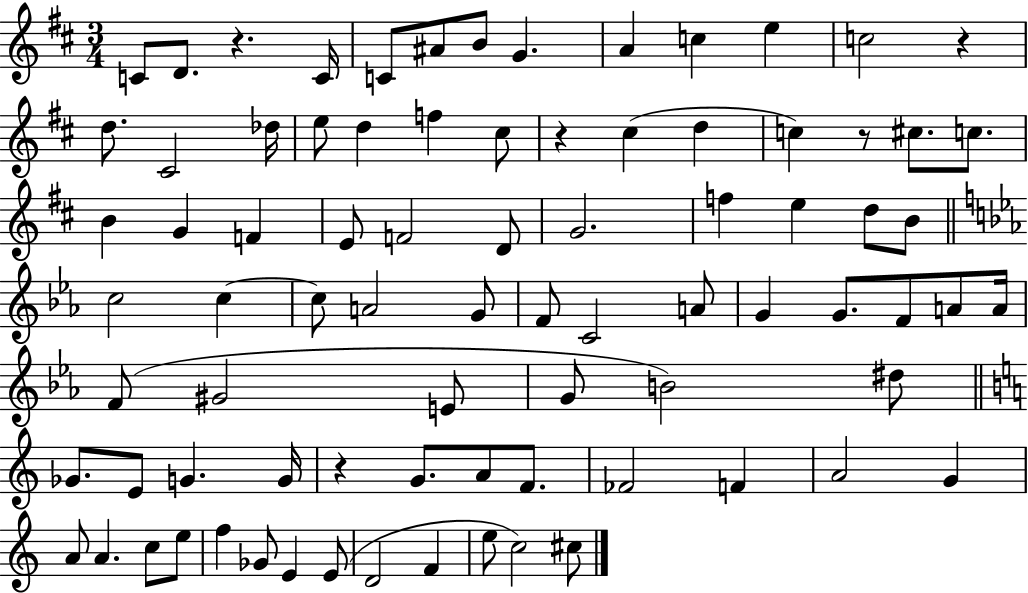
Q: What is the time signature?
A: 3/4